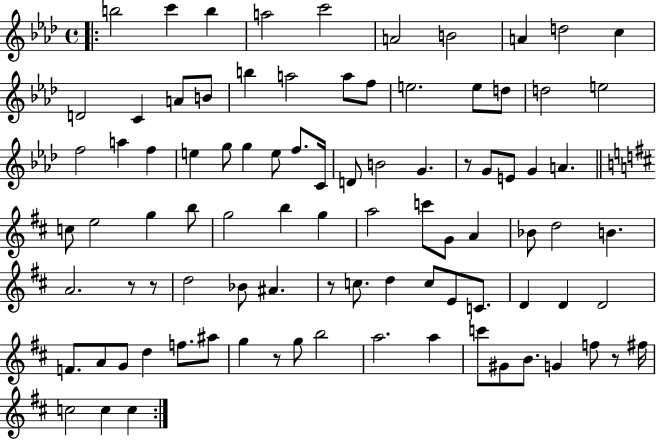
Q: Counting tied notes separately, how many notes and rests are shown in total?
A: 91